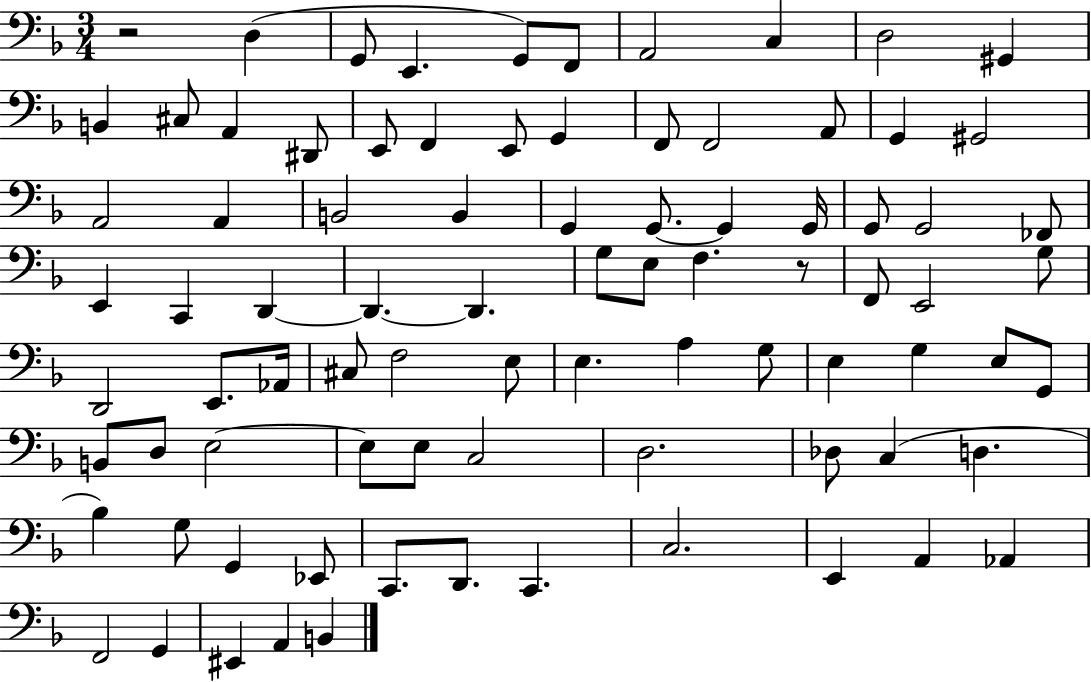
{
  \clef bass
  \numericTimeSignature
  \time 3/4
  \key f \major
  r2 d4( | g,8 e,4. g,8) f,8 | a,2 c4 | d2 gis,4 | \break b,4 cis8 a,4 dis,8 | e,8 f,4 e,8 g,4 | f,8 f,2 a,8 | g,4 gis,2 | \break a,2 a,4 | b,2 b,4 | g,4 g,8.~ g,4 g,16 | g,8 g,2 fes,8 | \break e,4 c,4 d,4~ | d,4.~ d,4. | g8 e8 f4. r8 | f,8 e,2 g8 | \break d,2 e,8. aes,16 | cis8 f2 e8 | e4. a4 g8 | e4 g4 e8 g,8 | \break b,8 d8 e2~ | e8 e8 c2 | d2. | des8 c4( d4. | \break bes4) g8 g,4 ees,8 | c,8. d,8. c,4. | c2. | e,4 a,4 aes,4 | \break f,2 g,4 | eis,4 a,4 b,4 | \bar "|."
}